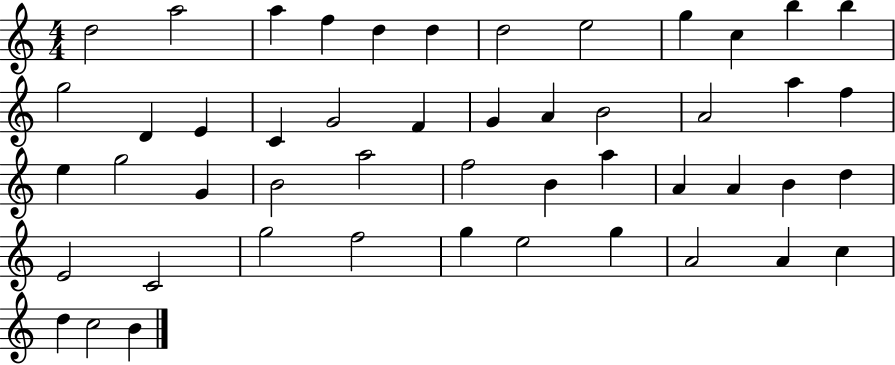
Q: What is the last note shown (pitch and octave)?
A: B4